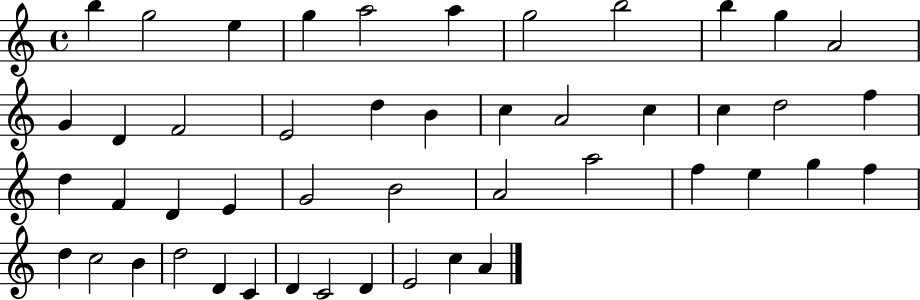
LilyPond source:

{
  \clef treble
  \time 4/4
  \defaultTimeSignature
  \key c \major
  b''4 g''2 e''4 | g''4 a''2 a''4 | g''2 b''2 | b''4 g''4 a'2 | \break g'4 d'4 f'2 | e'2 d''4 b'4 | c''4 a'2 c''4 | c''4 d''2 f''4 | \break d''4 f'4 d'4 e'4 | g'2 b'2 | a'2 a''2 | f''4 e''4 g''4 f''4 | \break d''4 c''2 b'4 | d''2 d'4 c'4 | d'4 c'2 d'4 | e'2 c''4 a'4 | \break \bar "|."
}